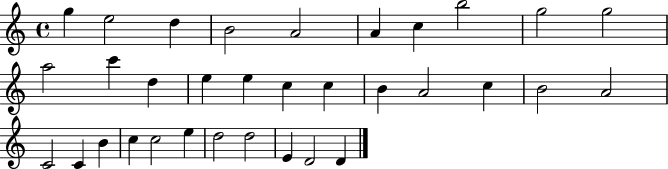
{
  \clef treble
  \time 4/4
  \defaultTimeSignature
  \key c \major
  g''4 e''2 d''4 | b'2 a'2 | a'4 c''4 b''2 | g''2 g''2 | \break a''2 c'''4 d''4 | e''4 e''4 c''4 c''4 | b'4 a'2 c''4 | b'2 a'2 | \break c'2 c'4 b'4 | c''4 c''2 e''4 | d''2 d''2 | e'4 d'2 d'4 | \break \bar "|."
}